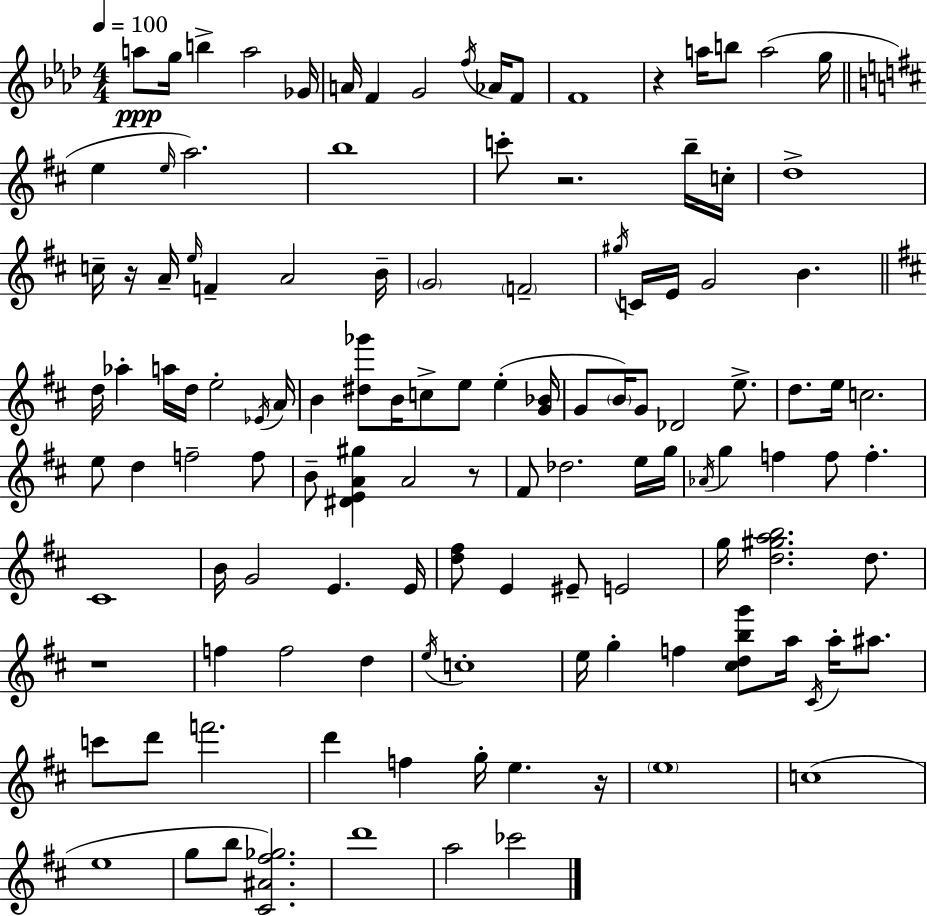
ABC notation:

X:1
T:
M:4/4
L:1/8
Q:1/4=100
K:Ab
!ppp!=a g/2 !accent!=b2 =a4 _G/2 | =A/2 F2 G4 {/f/2} _A/2 F | F8 | z2 =a/2 =b (=a4 g/2 ||
K:Bm
e2 {e/2} a6) | b8 | .=c' z6 !tenuto!b/2 .=c/2 | !accent!d8 |
!tenuto!=c/2 z/2 !tenuto!A/2 {e/2} !tenuto!=F2 A4 !tenuto!B/2 | G4 !tenuto!=F4 | {/^g/2} =C/2 E/2 =G4 B3 ||
K:D
d/2 ._a2 =a/2 d/2 .e4 {/_E/2} =A/2 | B2 [^d_g'] B/2 !accent!=c e (.e2 [=G_B]/2 | G B/2) G _D4 !accent!e3/2 | d3/2 e/2 =c6 |
e d2 !tenuto!=f4 =f | !tenuto!B [^DEA^g]2 A4 z | F _d6 e/2 g/2 | {/_A/2} g2 =f2 =f .=f3 |
C8 | B/2 G4 E3 E/2 | [df] E2 !tenuto!^E =E4 | g/2 [d^gab]6 d3/2 |
z8 | =f2 =f4 d2 | {/e/2} .=c8 | e/2 .g2 =f2 [cdbg'] a/2 {/C/2} .a/2 ^a3/2 |
=c' d' =f'6 | d'2 =f2 .g/2 e3 z/2 | e8 | (=c8 |
e8 | g b [C^Af_g]6) | d'8 | a4 _c'4 |]